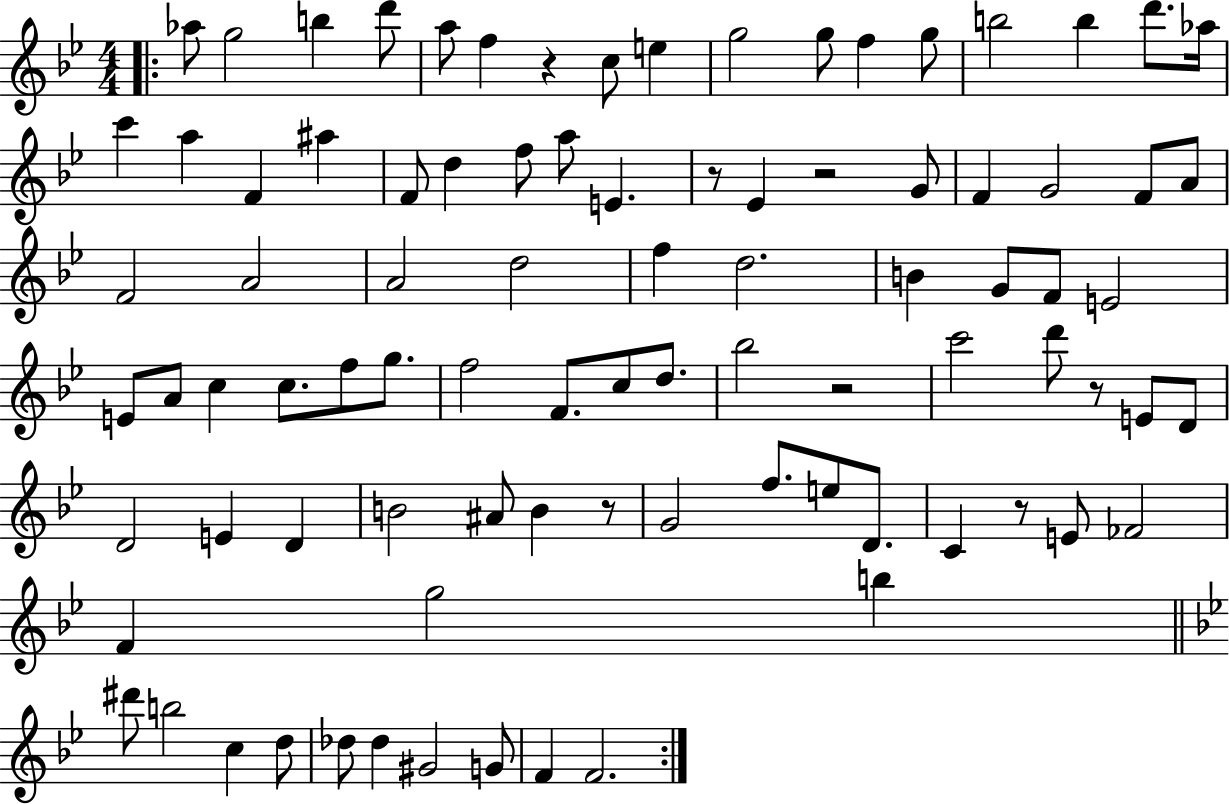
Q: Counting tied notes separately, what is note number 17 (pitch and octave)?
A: C6